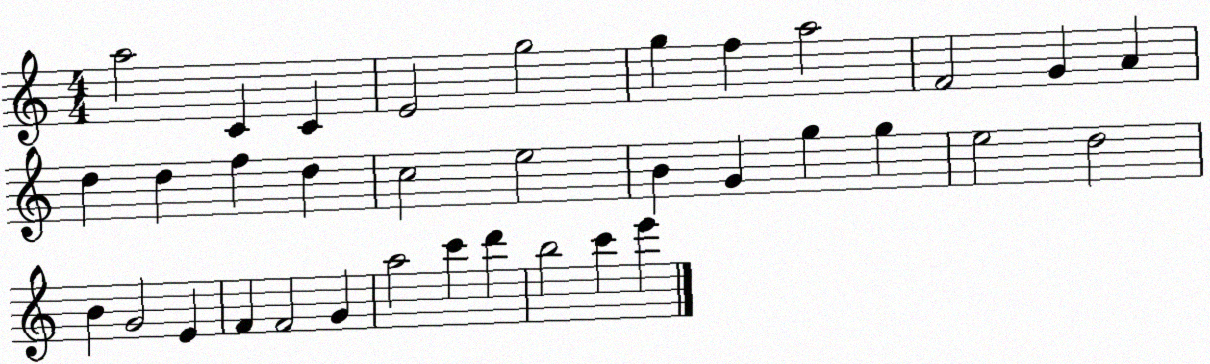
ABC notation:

X:1
T:
M:4/4
L:1/8
K:C
a4 C2 C2 | E4 g4 | g2 f2 a4 | F4 G2 A2 |
d2 d2 f2 d2 | c4 e4 | B2 G2 g2 g2 | e4 d4 |
B2 G4 E2 | F2 F4 G2 | a4 c'2 d'2 | b4 c'2 e'2 |]